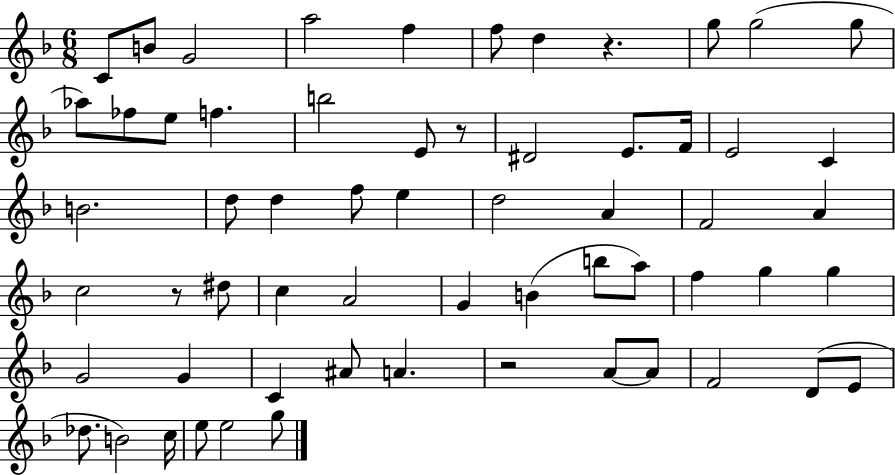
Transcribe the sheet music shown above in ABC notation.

X:1
T:
M:6/8
L:1/8
K:F
C =B G4 | a4 f2 | f d2 z3 | g (g4 g |
_a) _f e =f3 | =b4 E z | ^D4 E3/2 F/2 | E4 C2 |
=B6 | d d2 f e2 | d4 A2 | F4 A2 |
c4 z ^d | c2 A4 | G2 (=B2 =b a) | f2 g2 g2 |
G4 G2 | C2 ^A =A3 | z4 A- A | F4 (D E |
_d3/2 =B4) c/2 | e e4 g |]